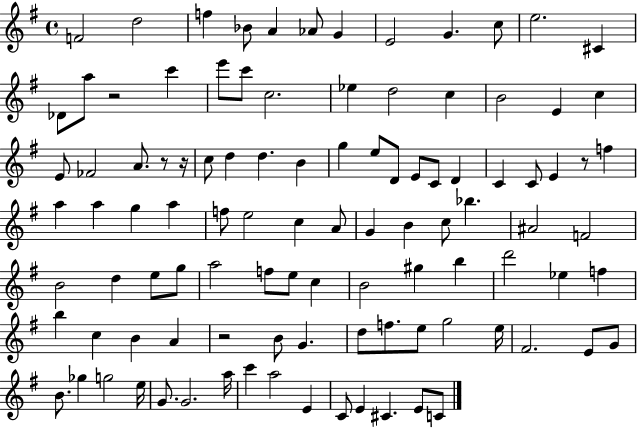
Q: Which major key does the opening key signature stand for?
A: G major